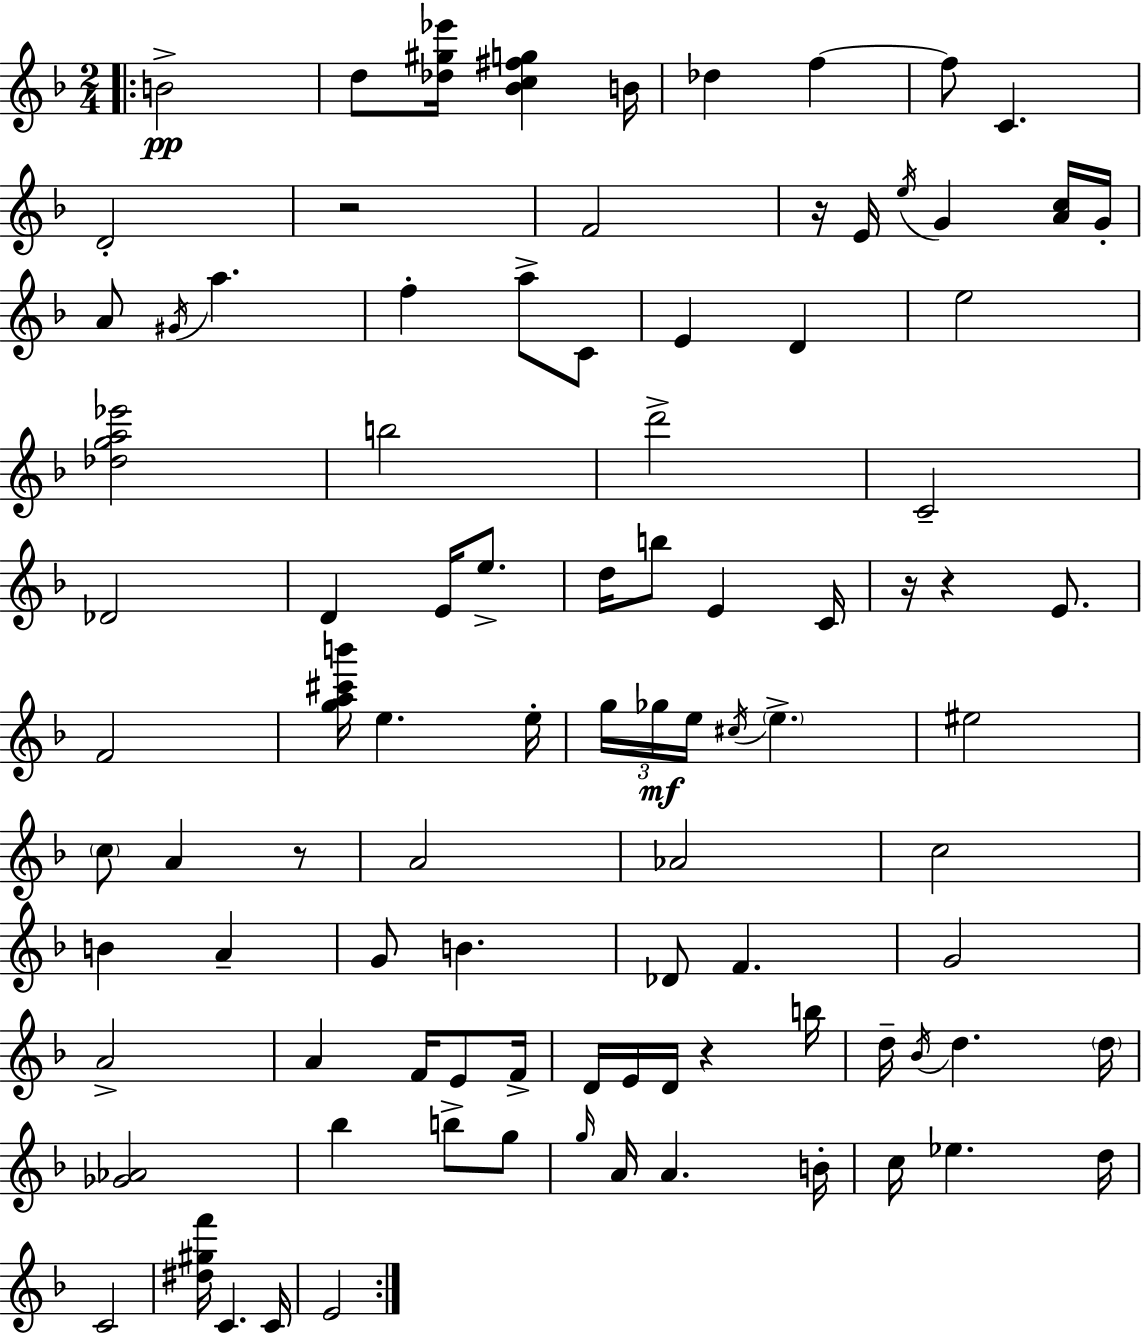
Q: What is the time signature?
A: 2/4